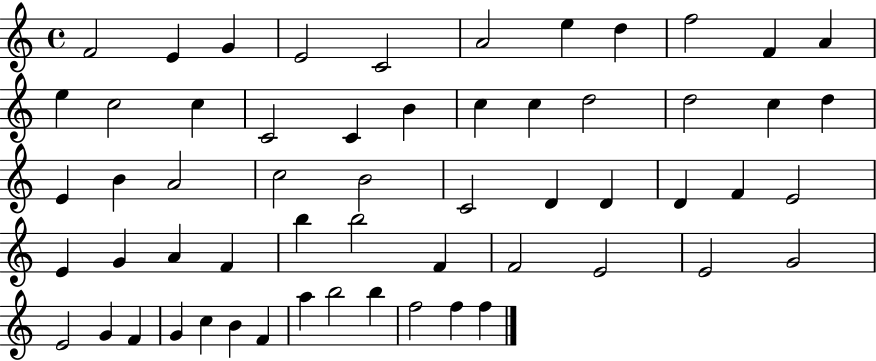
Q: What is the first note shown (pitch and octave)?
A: F4